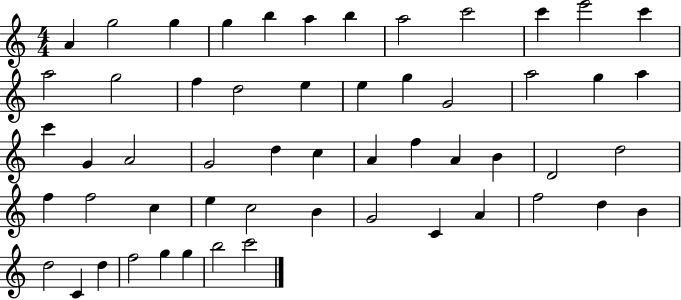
{
  \clef treble
  \numericTimeSignature
  \time 4/4
  \key c \major
  a'4 g''2 g''4 | g''4 b''4 a''4 b''4 | a''2 c'''2 | c'''4 e'''2 c'''4 | \break a''2 g''2 | f''4 d''2 e''4 | e''4 g''4 g'2 | a''2 g''4 a''4 | \break c'''4 g'4 a'2 | g'2 d''4 c''4 | a'4 f''4 a'4 b'4 | d'2 d''2 | \break f''4 f''2 c''4 | e''4 c''2 b'4 | g'2 c'4 a'4 | f''2 d''4 b'4 | \break d''2 c'4 d''4 | f''2 g''4 g''4 | b''2 c'''2 | \bar "|."
}